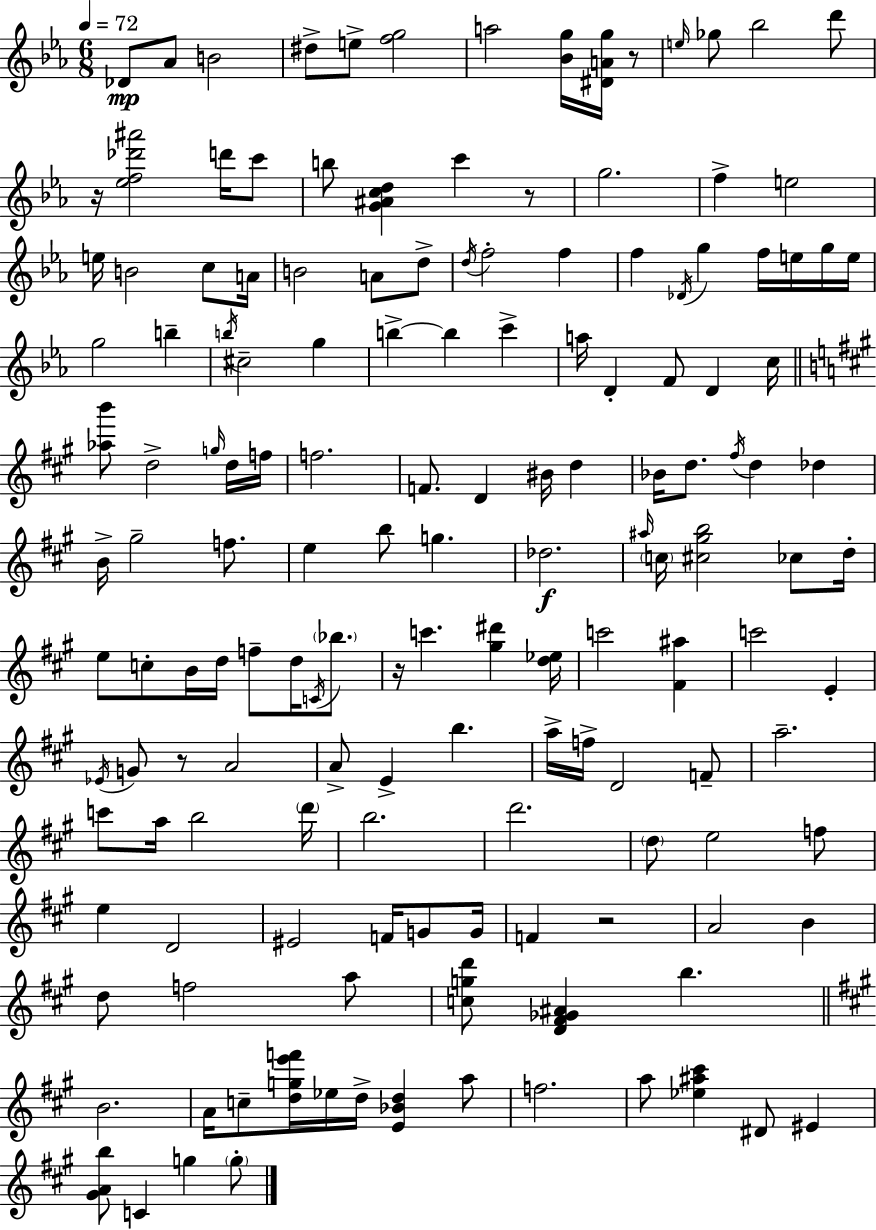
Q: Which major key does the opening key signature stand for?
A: Eb major